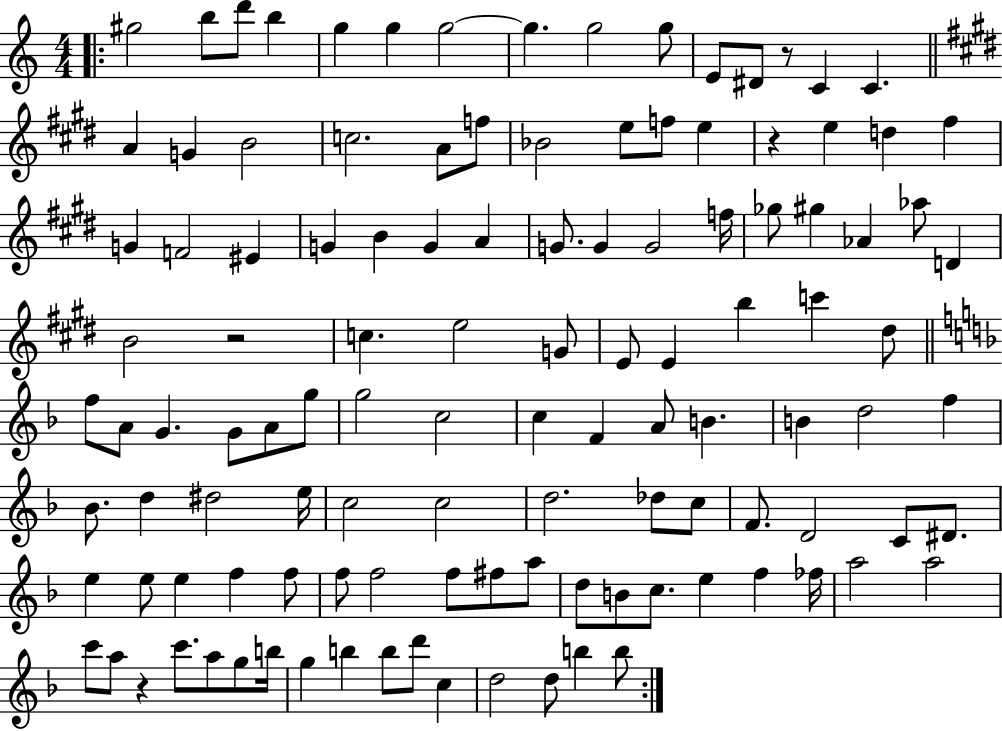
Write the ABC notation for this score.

X:1
T:
M:4/4
L:1/8
K:C
|: ^g4 b d' b2 | g2 g2 g4- | g3 g4 g | E ^D z C2 C3 ||
K:E
A2 =G2 B4 | =c6 A =f | _B4 e =f e2 | z2 e2 =d2 f2 |
=G2 =F4 ^E2 | =G2 B2 =G2 A2 | =G3/2 =G2 =G4 =f/2 | _g ^g2 _A2 _a =D2 |
B4 z4 | =c3 e4 =G | E E2 b2 =c'2 d ||
K:F
f A G3 G A g | g4 c4 | c2 F2 A =B3 | =B2 d4 f2 |
B3/2 d2 ^d4 e/2 | c4 c4 | d6 _d c | F3/2 D4 C ^D3/2 |
e2 e e2 f2 f | f f4 f ^f a | d =B c3/2 e2 f2 _f/2 | a4 a4 |
c' a z2 c'3/2 a g =b/2 | g2 =b2 =b d' c2 | d4 d =b2 =b :|